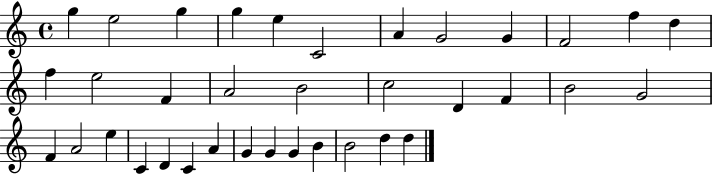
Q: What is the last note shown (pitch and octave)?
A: D5